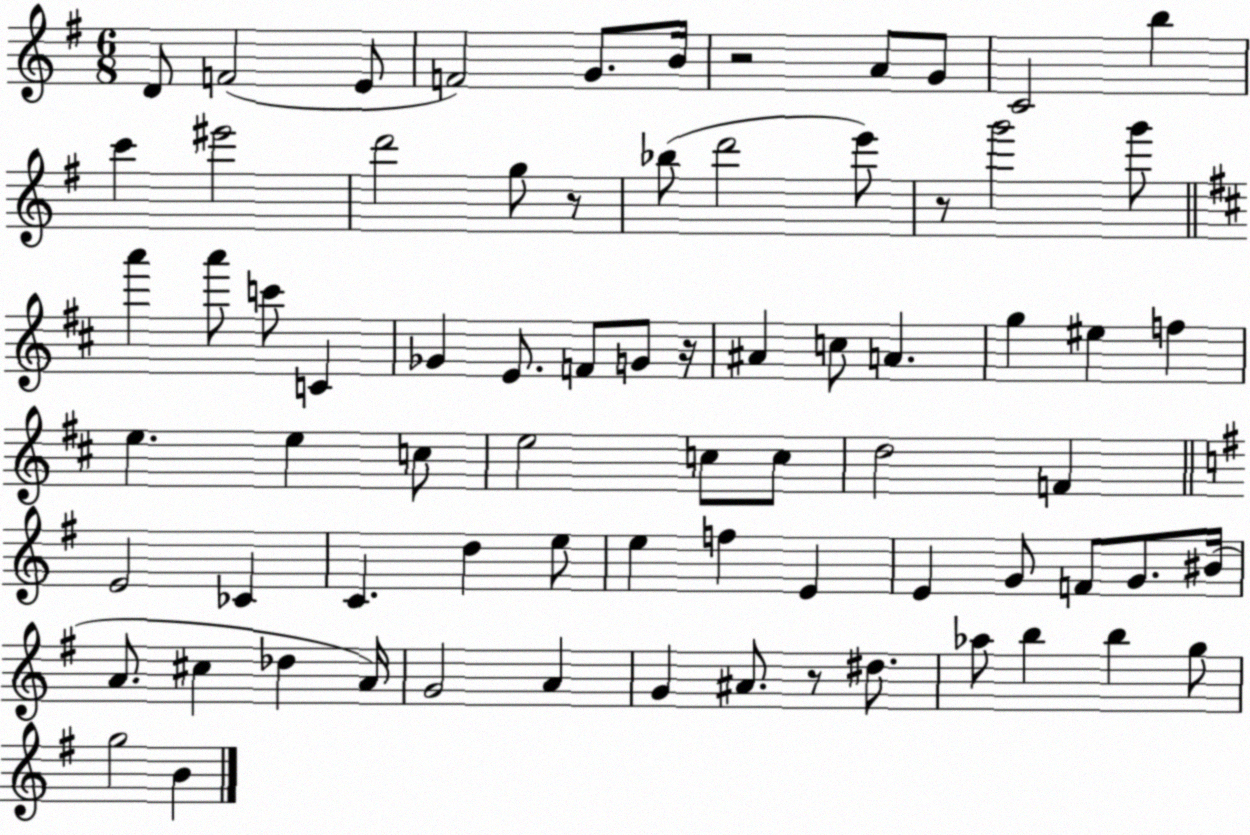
X:1
T:
M:6/8
L:1/8
K:G
D (=F4 E | =F4) G3/2 B/2 | z4 A G | C4 b2 |
c'2 ^e'4 | d'4 g z | (_b d'4 e') | z g'4 g' ||
K:Bm
a'2 a' =c' =C2 | _G2 E3/2 =F =G z/2 | ^A2 =c =A3 | g2 ^e2 =f2 |
e3 e2 =c | e4 =c =c | d4 =F2 ||
K:G
E4 _C2 | C3 d2 e | e2 =f2 E2 | E2 G =F G3/2 (^B/2 |
A3/2 ^c2 _d2 A/2) | G4 A2 | G2 ^A3/2 z ^d3/2 | _a b2 b2 g |
g4 B2 |]